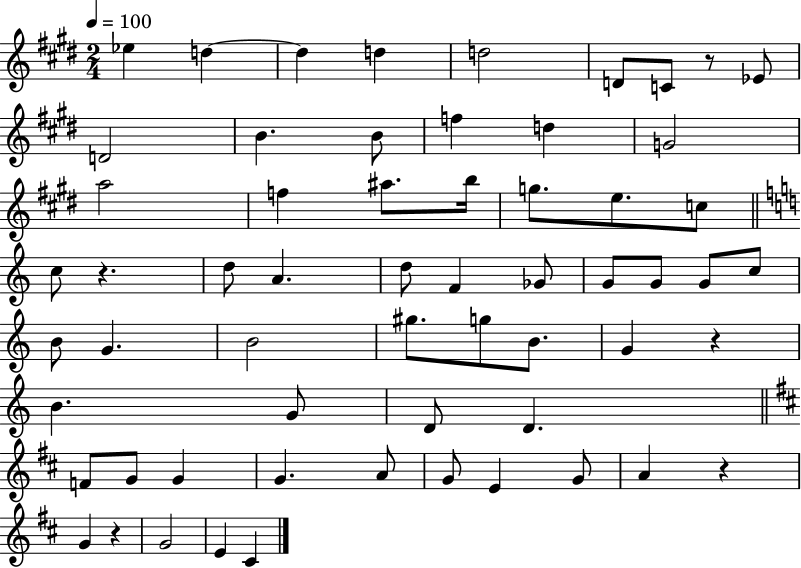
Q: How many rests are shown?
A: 5